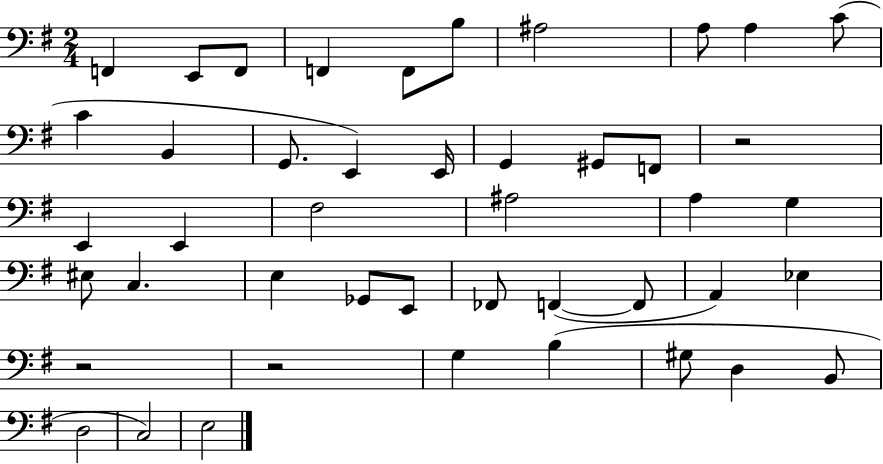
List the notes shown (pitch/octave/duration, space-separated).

F2/q E2/e F2/e F2/q F2/e B3/e A#3/h A3/e A3/q C4/e C4/q B2/q G2/e. E2/q E2/s G2/q G#2/e F2/e R/h E2/q E2/q F#3/h A#3/h A3/q G3/q E#3/e C3/q. E3/q Gb2/e E2/e Fb2/e F2/q F2/e A2/q Eb3/q R/h R/h G3/q B3/q G#3/e D3/q B2/e D3/h C3/h E3/h